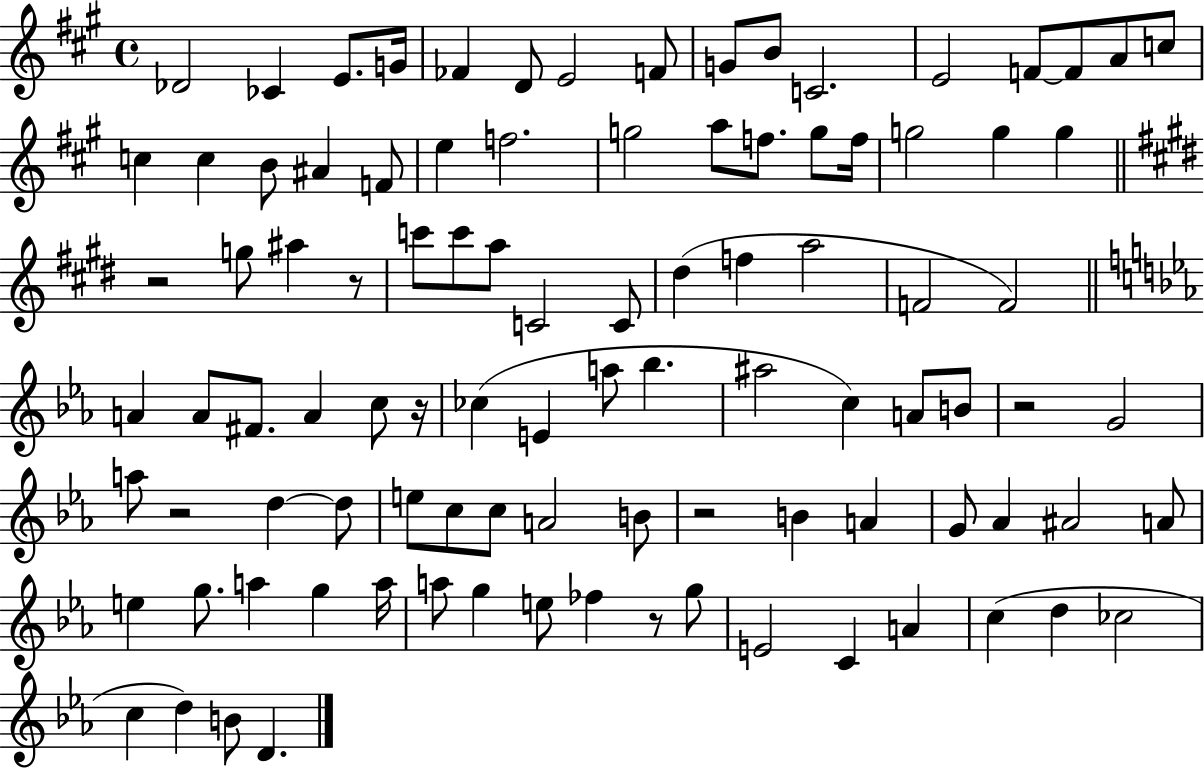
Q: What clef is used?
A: treble